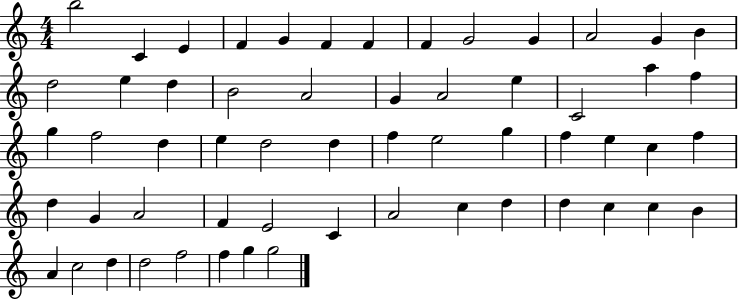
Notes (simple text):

B5/h C4/q E4/q F4/q G4/q F4/q F4/q F4/q G4/h G4/q A4/h G4/q B4/q D5/h E5/q D5/q B4/h A4/h G4/q A4/h E5/q C4/h A5/q F5/q G5/q F5/h D5/q E5/q D5/h D5/q F5/q E5/h G5/q F5/q E5/q C5/q F5/q D5/q G4/q A4/h F4/q E4/h C4/q A4/h C5/q D5/q D5/q C5/q C5/q B4/q A4/q C5/h D5/q D5/h F5/h F5/q G5/q G5/h